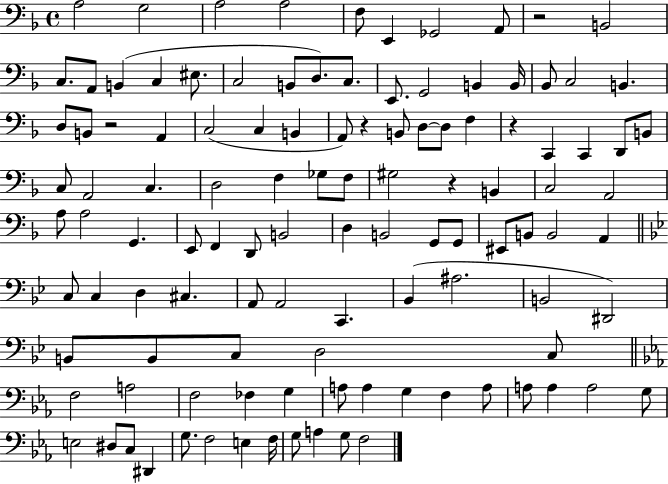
A3/h G3/h A3/h A3/h F3/e E2/q Gb2/h A2/e R/h B2/h C3/e. A2/e B2/q C3/q E#3/e. C3/h B2/e D3/e. C3/e. E2/e. G2/h B2/q B2/s Bb2/e C3/h B2/q. D3/e B2/e R/h A2/q C3/h C3/q B2/q A2/e R/q B2/e D3/e D3/e F3/q R/q C2/q C2/q D2/e B2/e C3/e A2/h C3/q. D3/h F3/q Gb3/e F3/e G#3/h R/q B2/q C3/h A2/h A3/e A3/h G2/q. E2/e F2/q D2/e B2/h D3/q B2/h G2/e G2/e E#2/e B2/e B2/h A2/q C3/e C3/q D3/q C#3/q. A2/e A2/h C2/q. Bb2/q A#3/h. B2/h D#2/h B2/e B2/e C3/e D3/h C3/e F3/h A3/h F3/h Fb3/q G3/q A3/e A3/q G3/q F3/q A3/e A3/e A3/q A3/h G3/e E3/h D#3/e C3/e D#2/q G3/e. F3/h E3/q F3/s G3/e A3/q G3/e F3/h